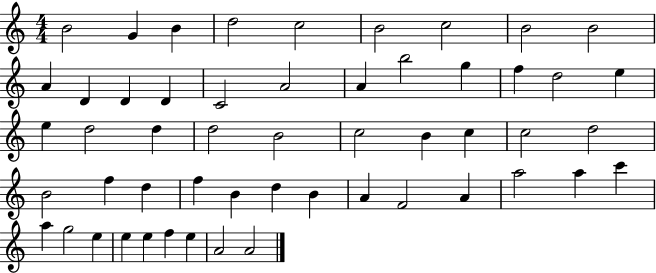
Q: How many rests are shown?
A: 0